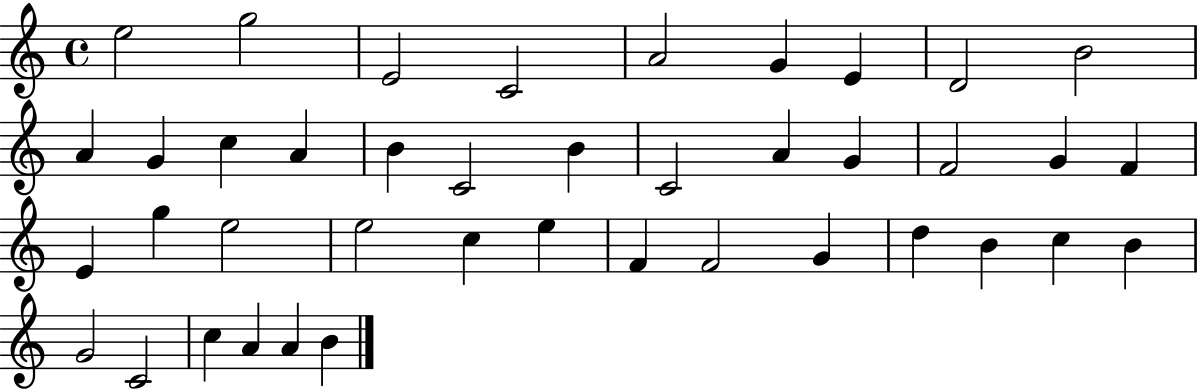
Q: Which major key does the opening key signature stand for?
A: C major